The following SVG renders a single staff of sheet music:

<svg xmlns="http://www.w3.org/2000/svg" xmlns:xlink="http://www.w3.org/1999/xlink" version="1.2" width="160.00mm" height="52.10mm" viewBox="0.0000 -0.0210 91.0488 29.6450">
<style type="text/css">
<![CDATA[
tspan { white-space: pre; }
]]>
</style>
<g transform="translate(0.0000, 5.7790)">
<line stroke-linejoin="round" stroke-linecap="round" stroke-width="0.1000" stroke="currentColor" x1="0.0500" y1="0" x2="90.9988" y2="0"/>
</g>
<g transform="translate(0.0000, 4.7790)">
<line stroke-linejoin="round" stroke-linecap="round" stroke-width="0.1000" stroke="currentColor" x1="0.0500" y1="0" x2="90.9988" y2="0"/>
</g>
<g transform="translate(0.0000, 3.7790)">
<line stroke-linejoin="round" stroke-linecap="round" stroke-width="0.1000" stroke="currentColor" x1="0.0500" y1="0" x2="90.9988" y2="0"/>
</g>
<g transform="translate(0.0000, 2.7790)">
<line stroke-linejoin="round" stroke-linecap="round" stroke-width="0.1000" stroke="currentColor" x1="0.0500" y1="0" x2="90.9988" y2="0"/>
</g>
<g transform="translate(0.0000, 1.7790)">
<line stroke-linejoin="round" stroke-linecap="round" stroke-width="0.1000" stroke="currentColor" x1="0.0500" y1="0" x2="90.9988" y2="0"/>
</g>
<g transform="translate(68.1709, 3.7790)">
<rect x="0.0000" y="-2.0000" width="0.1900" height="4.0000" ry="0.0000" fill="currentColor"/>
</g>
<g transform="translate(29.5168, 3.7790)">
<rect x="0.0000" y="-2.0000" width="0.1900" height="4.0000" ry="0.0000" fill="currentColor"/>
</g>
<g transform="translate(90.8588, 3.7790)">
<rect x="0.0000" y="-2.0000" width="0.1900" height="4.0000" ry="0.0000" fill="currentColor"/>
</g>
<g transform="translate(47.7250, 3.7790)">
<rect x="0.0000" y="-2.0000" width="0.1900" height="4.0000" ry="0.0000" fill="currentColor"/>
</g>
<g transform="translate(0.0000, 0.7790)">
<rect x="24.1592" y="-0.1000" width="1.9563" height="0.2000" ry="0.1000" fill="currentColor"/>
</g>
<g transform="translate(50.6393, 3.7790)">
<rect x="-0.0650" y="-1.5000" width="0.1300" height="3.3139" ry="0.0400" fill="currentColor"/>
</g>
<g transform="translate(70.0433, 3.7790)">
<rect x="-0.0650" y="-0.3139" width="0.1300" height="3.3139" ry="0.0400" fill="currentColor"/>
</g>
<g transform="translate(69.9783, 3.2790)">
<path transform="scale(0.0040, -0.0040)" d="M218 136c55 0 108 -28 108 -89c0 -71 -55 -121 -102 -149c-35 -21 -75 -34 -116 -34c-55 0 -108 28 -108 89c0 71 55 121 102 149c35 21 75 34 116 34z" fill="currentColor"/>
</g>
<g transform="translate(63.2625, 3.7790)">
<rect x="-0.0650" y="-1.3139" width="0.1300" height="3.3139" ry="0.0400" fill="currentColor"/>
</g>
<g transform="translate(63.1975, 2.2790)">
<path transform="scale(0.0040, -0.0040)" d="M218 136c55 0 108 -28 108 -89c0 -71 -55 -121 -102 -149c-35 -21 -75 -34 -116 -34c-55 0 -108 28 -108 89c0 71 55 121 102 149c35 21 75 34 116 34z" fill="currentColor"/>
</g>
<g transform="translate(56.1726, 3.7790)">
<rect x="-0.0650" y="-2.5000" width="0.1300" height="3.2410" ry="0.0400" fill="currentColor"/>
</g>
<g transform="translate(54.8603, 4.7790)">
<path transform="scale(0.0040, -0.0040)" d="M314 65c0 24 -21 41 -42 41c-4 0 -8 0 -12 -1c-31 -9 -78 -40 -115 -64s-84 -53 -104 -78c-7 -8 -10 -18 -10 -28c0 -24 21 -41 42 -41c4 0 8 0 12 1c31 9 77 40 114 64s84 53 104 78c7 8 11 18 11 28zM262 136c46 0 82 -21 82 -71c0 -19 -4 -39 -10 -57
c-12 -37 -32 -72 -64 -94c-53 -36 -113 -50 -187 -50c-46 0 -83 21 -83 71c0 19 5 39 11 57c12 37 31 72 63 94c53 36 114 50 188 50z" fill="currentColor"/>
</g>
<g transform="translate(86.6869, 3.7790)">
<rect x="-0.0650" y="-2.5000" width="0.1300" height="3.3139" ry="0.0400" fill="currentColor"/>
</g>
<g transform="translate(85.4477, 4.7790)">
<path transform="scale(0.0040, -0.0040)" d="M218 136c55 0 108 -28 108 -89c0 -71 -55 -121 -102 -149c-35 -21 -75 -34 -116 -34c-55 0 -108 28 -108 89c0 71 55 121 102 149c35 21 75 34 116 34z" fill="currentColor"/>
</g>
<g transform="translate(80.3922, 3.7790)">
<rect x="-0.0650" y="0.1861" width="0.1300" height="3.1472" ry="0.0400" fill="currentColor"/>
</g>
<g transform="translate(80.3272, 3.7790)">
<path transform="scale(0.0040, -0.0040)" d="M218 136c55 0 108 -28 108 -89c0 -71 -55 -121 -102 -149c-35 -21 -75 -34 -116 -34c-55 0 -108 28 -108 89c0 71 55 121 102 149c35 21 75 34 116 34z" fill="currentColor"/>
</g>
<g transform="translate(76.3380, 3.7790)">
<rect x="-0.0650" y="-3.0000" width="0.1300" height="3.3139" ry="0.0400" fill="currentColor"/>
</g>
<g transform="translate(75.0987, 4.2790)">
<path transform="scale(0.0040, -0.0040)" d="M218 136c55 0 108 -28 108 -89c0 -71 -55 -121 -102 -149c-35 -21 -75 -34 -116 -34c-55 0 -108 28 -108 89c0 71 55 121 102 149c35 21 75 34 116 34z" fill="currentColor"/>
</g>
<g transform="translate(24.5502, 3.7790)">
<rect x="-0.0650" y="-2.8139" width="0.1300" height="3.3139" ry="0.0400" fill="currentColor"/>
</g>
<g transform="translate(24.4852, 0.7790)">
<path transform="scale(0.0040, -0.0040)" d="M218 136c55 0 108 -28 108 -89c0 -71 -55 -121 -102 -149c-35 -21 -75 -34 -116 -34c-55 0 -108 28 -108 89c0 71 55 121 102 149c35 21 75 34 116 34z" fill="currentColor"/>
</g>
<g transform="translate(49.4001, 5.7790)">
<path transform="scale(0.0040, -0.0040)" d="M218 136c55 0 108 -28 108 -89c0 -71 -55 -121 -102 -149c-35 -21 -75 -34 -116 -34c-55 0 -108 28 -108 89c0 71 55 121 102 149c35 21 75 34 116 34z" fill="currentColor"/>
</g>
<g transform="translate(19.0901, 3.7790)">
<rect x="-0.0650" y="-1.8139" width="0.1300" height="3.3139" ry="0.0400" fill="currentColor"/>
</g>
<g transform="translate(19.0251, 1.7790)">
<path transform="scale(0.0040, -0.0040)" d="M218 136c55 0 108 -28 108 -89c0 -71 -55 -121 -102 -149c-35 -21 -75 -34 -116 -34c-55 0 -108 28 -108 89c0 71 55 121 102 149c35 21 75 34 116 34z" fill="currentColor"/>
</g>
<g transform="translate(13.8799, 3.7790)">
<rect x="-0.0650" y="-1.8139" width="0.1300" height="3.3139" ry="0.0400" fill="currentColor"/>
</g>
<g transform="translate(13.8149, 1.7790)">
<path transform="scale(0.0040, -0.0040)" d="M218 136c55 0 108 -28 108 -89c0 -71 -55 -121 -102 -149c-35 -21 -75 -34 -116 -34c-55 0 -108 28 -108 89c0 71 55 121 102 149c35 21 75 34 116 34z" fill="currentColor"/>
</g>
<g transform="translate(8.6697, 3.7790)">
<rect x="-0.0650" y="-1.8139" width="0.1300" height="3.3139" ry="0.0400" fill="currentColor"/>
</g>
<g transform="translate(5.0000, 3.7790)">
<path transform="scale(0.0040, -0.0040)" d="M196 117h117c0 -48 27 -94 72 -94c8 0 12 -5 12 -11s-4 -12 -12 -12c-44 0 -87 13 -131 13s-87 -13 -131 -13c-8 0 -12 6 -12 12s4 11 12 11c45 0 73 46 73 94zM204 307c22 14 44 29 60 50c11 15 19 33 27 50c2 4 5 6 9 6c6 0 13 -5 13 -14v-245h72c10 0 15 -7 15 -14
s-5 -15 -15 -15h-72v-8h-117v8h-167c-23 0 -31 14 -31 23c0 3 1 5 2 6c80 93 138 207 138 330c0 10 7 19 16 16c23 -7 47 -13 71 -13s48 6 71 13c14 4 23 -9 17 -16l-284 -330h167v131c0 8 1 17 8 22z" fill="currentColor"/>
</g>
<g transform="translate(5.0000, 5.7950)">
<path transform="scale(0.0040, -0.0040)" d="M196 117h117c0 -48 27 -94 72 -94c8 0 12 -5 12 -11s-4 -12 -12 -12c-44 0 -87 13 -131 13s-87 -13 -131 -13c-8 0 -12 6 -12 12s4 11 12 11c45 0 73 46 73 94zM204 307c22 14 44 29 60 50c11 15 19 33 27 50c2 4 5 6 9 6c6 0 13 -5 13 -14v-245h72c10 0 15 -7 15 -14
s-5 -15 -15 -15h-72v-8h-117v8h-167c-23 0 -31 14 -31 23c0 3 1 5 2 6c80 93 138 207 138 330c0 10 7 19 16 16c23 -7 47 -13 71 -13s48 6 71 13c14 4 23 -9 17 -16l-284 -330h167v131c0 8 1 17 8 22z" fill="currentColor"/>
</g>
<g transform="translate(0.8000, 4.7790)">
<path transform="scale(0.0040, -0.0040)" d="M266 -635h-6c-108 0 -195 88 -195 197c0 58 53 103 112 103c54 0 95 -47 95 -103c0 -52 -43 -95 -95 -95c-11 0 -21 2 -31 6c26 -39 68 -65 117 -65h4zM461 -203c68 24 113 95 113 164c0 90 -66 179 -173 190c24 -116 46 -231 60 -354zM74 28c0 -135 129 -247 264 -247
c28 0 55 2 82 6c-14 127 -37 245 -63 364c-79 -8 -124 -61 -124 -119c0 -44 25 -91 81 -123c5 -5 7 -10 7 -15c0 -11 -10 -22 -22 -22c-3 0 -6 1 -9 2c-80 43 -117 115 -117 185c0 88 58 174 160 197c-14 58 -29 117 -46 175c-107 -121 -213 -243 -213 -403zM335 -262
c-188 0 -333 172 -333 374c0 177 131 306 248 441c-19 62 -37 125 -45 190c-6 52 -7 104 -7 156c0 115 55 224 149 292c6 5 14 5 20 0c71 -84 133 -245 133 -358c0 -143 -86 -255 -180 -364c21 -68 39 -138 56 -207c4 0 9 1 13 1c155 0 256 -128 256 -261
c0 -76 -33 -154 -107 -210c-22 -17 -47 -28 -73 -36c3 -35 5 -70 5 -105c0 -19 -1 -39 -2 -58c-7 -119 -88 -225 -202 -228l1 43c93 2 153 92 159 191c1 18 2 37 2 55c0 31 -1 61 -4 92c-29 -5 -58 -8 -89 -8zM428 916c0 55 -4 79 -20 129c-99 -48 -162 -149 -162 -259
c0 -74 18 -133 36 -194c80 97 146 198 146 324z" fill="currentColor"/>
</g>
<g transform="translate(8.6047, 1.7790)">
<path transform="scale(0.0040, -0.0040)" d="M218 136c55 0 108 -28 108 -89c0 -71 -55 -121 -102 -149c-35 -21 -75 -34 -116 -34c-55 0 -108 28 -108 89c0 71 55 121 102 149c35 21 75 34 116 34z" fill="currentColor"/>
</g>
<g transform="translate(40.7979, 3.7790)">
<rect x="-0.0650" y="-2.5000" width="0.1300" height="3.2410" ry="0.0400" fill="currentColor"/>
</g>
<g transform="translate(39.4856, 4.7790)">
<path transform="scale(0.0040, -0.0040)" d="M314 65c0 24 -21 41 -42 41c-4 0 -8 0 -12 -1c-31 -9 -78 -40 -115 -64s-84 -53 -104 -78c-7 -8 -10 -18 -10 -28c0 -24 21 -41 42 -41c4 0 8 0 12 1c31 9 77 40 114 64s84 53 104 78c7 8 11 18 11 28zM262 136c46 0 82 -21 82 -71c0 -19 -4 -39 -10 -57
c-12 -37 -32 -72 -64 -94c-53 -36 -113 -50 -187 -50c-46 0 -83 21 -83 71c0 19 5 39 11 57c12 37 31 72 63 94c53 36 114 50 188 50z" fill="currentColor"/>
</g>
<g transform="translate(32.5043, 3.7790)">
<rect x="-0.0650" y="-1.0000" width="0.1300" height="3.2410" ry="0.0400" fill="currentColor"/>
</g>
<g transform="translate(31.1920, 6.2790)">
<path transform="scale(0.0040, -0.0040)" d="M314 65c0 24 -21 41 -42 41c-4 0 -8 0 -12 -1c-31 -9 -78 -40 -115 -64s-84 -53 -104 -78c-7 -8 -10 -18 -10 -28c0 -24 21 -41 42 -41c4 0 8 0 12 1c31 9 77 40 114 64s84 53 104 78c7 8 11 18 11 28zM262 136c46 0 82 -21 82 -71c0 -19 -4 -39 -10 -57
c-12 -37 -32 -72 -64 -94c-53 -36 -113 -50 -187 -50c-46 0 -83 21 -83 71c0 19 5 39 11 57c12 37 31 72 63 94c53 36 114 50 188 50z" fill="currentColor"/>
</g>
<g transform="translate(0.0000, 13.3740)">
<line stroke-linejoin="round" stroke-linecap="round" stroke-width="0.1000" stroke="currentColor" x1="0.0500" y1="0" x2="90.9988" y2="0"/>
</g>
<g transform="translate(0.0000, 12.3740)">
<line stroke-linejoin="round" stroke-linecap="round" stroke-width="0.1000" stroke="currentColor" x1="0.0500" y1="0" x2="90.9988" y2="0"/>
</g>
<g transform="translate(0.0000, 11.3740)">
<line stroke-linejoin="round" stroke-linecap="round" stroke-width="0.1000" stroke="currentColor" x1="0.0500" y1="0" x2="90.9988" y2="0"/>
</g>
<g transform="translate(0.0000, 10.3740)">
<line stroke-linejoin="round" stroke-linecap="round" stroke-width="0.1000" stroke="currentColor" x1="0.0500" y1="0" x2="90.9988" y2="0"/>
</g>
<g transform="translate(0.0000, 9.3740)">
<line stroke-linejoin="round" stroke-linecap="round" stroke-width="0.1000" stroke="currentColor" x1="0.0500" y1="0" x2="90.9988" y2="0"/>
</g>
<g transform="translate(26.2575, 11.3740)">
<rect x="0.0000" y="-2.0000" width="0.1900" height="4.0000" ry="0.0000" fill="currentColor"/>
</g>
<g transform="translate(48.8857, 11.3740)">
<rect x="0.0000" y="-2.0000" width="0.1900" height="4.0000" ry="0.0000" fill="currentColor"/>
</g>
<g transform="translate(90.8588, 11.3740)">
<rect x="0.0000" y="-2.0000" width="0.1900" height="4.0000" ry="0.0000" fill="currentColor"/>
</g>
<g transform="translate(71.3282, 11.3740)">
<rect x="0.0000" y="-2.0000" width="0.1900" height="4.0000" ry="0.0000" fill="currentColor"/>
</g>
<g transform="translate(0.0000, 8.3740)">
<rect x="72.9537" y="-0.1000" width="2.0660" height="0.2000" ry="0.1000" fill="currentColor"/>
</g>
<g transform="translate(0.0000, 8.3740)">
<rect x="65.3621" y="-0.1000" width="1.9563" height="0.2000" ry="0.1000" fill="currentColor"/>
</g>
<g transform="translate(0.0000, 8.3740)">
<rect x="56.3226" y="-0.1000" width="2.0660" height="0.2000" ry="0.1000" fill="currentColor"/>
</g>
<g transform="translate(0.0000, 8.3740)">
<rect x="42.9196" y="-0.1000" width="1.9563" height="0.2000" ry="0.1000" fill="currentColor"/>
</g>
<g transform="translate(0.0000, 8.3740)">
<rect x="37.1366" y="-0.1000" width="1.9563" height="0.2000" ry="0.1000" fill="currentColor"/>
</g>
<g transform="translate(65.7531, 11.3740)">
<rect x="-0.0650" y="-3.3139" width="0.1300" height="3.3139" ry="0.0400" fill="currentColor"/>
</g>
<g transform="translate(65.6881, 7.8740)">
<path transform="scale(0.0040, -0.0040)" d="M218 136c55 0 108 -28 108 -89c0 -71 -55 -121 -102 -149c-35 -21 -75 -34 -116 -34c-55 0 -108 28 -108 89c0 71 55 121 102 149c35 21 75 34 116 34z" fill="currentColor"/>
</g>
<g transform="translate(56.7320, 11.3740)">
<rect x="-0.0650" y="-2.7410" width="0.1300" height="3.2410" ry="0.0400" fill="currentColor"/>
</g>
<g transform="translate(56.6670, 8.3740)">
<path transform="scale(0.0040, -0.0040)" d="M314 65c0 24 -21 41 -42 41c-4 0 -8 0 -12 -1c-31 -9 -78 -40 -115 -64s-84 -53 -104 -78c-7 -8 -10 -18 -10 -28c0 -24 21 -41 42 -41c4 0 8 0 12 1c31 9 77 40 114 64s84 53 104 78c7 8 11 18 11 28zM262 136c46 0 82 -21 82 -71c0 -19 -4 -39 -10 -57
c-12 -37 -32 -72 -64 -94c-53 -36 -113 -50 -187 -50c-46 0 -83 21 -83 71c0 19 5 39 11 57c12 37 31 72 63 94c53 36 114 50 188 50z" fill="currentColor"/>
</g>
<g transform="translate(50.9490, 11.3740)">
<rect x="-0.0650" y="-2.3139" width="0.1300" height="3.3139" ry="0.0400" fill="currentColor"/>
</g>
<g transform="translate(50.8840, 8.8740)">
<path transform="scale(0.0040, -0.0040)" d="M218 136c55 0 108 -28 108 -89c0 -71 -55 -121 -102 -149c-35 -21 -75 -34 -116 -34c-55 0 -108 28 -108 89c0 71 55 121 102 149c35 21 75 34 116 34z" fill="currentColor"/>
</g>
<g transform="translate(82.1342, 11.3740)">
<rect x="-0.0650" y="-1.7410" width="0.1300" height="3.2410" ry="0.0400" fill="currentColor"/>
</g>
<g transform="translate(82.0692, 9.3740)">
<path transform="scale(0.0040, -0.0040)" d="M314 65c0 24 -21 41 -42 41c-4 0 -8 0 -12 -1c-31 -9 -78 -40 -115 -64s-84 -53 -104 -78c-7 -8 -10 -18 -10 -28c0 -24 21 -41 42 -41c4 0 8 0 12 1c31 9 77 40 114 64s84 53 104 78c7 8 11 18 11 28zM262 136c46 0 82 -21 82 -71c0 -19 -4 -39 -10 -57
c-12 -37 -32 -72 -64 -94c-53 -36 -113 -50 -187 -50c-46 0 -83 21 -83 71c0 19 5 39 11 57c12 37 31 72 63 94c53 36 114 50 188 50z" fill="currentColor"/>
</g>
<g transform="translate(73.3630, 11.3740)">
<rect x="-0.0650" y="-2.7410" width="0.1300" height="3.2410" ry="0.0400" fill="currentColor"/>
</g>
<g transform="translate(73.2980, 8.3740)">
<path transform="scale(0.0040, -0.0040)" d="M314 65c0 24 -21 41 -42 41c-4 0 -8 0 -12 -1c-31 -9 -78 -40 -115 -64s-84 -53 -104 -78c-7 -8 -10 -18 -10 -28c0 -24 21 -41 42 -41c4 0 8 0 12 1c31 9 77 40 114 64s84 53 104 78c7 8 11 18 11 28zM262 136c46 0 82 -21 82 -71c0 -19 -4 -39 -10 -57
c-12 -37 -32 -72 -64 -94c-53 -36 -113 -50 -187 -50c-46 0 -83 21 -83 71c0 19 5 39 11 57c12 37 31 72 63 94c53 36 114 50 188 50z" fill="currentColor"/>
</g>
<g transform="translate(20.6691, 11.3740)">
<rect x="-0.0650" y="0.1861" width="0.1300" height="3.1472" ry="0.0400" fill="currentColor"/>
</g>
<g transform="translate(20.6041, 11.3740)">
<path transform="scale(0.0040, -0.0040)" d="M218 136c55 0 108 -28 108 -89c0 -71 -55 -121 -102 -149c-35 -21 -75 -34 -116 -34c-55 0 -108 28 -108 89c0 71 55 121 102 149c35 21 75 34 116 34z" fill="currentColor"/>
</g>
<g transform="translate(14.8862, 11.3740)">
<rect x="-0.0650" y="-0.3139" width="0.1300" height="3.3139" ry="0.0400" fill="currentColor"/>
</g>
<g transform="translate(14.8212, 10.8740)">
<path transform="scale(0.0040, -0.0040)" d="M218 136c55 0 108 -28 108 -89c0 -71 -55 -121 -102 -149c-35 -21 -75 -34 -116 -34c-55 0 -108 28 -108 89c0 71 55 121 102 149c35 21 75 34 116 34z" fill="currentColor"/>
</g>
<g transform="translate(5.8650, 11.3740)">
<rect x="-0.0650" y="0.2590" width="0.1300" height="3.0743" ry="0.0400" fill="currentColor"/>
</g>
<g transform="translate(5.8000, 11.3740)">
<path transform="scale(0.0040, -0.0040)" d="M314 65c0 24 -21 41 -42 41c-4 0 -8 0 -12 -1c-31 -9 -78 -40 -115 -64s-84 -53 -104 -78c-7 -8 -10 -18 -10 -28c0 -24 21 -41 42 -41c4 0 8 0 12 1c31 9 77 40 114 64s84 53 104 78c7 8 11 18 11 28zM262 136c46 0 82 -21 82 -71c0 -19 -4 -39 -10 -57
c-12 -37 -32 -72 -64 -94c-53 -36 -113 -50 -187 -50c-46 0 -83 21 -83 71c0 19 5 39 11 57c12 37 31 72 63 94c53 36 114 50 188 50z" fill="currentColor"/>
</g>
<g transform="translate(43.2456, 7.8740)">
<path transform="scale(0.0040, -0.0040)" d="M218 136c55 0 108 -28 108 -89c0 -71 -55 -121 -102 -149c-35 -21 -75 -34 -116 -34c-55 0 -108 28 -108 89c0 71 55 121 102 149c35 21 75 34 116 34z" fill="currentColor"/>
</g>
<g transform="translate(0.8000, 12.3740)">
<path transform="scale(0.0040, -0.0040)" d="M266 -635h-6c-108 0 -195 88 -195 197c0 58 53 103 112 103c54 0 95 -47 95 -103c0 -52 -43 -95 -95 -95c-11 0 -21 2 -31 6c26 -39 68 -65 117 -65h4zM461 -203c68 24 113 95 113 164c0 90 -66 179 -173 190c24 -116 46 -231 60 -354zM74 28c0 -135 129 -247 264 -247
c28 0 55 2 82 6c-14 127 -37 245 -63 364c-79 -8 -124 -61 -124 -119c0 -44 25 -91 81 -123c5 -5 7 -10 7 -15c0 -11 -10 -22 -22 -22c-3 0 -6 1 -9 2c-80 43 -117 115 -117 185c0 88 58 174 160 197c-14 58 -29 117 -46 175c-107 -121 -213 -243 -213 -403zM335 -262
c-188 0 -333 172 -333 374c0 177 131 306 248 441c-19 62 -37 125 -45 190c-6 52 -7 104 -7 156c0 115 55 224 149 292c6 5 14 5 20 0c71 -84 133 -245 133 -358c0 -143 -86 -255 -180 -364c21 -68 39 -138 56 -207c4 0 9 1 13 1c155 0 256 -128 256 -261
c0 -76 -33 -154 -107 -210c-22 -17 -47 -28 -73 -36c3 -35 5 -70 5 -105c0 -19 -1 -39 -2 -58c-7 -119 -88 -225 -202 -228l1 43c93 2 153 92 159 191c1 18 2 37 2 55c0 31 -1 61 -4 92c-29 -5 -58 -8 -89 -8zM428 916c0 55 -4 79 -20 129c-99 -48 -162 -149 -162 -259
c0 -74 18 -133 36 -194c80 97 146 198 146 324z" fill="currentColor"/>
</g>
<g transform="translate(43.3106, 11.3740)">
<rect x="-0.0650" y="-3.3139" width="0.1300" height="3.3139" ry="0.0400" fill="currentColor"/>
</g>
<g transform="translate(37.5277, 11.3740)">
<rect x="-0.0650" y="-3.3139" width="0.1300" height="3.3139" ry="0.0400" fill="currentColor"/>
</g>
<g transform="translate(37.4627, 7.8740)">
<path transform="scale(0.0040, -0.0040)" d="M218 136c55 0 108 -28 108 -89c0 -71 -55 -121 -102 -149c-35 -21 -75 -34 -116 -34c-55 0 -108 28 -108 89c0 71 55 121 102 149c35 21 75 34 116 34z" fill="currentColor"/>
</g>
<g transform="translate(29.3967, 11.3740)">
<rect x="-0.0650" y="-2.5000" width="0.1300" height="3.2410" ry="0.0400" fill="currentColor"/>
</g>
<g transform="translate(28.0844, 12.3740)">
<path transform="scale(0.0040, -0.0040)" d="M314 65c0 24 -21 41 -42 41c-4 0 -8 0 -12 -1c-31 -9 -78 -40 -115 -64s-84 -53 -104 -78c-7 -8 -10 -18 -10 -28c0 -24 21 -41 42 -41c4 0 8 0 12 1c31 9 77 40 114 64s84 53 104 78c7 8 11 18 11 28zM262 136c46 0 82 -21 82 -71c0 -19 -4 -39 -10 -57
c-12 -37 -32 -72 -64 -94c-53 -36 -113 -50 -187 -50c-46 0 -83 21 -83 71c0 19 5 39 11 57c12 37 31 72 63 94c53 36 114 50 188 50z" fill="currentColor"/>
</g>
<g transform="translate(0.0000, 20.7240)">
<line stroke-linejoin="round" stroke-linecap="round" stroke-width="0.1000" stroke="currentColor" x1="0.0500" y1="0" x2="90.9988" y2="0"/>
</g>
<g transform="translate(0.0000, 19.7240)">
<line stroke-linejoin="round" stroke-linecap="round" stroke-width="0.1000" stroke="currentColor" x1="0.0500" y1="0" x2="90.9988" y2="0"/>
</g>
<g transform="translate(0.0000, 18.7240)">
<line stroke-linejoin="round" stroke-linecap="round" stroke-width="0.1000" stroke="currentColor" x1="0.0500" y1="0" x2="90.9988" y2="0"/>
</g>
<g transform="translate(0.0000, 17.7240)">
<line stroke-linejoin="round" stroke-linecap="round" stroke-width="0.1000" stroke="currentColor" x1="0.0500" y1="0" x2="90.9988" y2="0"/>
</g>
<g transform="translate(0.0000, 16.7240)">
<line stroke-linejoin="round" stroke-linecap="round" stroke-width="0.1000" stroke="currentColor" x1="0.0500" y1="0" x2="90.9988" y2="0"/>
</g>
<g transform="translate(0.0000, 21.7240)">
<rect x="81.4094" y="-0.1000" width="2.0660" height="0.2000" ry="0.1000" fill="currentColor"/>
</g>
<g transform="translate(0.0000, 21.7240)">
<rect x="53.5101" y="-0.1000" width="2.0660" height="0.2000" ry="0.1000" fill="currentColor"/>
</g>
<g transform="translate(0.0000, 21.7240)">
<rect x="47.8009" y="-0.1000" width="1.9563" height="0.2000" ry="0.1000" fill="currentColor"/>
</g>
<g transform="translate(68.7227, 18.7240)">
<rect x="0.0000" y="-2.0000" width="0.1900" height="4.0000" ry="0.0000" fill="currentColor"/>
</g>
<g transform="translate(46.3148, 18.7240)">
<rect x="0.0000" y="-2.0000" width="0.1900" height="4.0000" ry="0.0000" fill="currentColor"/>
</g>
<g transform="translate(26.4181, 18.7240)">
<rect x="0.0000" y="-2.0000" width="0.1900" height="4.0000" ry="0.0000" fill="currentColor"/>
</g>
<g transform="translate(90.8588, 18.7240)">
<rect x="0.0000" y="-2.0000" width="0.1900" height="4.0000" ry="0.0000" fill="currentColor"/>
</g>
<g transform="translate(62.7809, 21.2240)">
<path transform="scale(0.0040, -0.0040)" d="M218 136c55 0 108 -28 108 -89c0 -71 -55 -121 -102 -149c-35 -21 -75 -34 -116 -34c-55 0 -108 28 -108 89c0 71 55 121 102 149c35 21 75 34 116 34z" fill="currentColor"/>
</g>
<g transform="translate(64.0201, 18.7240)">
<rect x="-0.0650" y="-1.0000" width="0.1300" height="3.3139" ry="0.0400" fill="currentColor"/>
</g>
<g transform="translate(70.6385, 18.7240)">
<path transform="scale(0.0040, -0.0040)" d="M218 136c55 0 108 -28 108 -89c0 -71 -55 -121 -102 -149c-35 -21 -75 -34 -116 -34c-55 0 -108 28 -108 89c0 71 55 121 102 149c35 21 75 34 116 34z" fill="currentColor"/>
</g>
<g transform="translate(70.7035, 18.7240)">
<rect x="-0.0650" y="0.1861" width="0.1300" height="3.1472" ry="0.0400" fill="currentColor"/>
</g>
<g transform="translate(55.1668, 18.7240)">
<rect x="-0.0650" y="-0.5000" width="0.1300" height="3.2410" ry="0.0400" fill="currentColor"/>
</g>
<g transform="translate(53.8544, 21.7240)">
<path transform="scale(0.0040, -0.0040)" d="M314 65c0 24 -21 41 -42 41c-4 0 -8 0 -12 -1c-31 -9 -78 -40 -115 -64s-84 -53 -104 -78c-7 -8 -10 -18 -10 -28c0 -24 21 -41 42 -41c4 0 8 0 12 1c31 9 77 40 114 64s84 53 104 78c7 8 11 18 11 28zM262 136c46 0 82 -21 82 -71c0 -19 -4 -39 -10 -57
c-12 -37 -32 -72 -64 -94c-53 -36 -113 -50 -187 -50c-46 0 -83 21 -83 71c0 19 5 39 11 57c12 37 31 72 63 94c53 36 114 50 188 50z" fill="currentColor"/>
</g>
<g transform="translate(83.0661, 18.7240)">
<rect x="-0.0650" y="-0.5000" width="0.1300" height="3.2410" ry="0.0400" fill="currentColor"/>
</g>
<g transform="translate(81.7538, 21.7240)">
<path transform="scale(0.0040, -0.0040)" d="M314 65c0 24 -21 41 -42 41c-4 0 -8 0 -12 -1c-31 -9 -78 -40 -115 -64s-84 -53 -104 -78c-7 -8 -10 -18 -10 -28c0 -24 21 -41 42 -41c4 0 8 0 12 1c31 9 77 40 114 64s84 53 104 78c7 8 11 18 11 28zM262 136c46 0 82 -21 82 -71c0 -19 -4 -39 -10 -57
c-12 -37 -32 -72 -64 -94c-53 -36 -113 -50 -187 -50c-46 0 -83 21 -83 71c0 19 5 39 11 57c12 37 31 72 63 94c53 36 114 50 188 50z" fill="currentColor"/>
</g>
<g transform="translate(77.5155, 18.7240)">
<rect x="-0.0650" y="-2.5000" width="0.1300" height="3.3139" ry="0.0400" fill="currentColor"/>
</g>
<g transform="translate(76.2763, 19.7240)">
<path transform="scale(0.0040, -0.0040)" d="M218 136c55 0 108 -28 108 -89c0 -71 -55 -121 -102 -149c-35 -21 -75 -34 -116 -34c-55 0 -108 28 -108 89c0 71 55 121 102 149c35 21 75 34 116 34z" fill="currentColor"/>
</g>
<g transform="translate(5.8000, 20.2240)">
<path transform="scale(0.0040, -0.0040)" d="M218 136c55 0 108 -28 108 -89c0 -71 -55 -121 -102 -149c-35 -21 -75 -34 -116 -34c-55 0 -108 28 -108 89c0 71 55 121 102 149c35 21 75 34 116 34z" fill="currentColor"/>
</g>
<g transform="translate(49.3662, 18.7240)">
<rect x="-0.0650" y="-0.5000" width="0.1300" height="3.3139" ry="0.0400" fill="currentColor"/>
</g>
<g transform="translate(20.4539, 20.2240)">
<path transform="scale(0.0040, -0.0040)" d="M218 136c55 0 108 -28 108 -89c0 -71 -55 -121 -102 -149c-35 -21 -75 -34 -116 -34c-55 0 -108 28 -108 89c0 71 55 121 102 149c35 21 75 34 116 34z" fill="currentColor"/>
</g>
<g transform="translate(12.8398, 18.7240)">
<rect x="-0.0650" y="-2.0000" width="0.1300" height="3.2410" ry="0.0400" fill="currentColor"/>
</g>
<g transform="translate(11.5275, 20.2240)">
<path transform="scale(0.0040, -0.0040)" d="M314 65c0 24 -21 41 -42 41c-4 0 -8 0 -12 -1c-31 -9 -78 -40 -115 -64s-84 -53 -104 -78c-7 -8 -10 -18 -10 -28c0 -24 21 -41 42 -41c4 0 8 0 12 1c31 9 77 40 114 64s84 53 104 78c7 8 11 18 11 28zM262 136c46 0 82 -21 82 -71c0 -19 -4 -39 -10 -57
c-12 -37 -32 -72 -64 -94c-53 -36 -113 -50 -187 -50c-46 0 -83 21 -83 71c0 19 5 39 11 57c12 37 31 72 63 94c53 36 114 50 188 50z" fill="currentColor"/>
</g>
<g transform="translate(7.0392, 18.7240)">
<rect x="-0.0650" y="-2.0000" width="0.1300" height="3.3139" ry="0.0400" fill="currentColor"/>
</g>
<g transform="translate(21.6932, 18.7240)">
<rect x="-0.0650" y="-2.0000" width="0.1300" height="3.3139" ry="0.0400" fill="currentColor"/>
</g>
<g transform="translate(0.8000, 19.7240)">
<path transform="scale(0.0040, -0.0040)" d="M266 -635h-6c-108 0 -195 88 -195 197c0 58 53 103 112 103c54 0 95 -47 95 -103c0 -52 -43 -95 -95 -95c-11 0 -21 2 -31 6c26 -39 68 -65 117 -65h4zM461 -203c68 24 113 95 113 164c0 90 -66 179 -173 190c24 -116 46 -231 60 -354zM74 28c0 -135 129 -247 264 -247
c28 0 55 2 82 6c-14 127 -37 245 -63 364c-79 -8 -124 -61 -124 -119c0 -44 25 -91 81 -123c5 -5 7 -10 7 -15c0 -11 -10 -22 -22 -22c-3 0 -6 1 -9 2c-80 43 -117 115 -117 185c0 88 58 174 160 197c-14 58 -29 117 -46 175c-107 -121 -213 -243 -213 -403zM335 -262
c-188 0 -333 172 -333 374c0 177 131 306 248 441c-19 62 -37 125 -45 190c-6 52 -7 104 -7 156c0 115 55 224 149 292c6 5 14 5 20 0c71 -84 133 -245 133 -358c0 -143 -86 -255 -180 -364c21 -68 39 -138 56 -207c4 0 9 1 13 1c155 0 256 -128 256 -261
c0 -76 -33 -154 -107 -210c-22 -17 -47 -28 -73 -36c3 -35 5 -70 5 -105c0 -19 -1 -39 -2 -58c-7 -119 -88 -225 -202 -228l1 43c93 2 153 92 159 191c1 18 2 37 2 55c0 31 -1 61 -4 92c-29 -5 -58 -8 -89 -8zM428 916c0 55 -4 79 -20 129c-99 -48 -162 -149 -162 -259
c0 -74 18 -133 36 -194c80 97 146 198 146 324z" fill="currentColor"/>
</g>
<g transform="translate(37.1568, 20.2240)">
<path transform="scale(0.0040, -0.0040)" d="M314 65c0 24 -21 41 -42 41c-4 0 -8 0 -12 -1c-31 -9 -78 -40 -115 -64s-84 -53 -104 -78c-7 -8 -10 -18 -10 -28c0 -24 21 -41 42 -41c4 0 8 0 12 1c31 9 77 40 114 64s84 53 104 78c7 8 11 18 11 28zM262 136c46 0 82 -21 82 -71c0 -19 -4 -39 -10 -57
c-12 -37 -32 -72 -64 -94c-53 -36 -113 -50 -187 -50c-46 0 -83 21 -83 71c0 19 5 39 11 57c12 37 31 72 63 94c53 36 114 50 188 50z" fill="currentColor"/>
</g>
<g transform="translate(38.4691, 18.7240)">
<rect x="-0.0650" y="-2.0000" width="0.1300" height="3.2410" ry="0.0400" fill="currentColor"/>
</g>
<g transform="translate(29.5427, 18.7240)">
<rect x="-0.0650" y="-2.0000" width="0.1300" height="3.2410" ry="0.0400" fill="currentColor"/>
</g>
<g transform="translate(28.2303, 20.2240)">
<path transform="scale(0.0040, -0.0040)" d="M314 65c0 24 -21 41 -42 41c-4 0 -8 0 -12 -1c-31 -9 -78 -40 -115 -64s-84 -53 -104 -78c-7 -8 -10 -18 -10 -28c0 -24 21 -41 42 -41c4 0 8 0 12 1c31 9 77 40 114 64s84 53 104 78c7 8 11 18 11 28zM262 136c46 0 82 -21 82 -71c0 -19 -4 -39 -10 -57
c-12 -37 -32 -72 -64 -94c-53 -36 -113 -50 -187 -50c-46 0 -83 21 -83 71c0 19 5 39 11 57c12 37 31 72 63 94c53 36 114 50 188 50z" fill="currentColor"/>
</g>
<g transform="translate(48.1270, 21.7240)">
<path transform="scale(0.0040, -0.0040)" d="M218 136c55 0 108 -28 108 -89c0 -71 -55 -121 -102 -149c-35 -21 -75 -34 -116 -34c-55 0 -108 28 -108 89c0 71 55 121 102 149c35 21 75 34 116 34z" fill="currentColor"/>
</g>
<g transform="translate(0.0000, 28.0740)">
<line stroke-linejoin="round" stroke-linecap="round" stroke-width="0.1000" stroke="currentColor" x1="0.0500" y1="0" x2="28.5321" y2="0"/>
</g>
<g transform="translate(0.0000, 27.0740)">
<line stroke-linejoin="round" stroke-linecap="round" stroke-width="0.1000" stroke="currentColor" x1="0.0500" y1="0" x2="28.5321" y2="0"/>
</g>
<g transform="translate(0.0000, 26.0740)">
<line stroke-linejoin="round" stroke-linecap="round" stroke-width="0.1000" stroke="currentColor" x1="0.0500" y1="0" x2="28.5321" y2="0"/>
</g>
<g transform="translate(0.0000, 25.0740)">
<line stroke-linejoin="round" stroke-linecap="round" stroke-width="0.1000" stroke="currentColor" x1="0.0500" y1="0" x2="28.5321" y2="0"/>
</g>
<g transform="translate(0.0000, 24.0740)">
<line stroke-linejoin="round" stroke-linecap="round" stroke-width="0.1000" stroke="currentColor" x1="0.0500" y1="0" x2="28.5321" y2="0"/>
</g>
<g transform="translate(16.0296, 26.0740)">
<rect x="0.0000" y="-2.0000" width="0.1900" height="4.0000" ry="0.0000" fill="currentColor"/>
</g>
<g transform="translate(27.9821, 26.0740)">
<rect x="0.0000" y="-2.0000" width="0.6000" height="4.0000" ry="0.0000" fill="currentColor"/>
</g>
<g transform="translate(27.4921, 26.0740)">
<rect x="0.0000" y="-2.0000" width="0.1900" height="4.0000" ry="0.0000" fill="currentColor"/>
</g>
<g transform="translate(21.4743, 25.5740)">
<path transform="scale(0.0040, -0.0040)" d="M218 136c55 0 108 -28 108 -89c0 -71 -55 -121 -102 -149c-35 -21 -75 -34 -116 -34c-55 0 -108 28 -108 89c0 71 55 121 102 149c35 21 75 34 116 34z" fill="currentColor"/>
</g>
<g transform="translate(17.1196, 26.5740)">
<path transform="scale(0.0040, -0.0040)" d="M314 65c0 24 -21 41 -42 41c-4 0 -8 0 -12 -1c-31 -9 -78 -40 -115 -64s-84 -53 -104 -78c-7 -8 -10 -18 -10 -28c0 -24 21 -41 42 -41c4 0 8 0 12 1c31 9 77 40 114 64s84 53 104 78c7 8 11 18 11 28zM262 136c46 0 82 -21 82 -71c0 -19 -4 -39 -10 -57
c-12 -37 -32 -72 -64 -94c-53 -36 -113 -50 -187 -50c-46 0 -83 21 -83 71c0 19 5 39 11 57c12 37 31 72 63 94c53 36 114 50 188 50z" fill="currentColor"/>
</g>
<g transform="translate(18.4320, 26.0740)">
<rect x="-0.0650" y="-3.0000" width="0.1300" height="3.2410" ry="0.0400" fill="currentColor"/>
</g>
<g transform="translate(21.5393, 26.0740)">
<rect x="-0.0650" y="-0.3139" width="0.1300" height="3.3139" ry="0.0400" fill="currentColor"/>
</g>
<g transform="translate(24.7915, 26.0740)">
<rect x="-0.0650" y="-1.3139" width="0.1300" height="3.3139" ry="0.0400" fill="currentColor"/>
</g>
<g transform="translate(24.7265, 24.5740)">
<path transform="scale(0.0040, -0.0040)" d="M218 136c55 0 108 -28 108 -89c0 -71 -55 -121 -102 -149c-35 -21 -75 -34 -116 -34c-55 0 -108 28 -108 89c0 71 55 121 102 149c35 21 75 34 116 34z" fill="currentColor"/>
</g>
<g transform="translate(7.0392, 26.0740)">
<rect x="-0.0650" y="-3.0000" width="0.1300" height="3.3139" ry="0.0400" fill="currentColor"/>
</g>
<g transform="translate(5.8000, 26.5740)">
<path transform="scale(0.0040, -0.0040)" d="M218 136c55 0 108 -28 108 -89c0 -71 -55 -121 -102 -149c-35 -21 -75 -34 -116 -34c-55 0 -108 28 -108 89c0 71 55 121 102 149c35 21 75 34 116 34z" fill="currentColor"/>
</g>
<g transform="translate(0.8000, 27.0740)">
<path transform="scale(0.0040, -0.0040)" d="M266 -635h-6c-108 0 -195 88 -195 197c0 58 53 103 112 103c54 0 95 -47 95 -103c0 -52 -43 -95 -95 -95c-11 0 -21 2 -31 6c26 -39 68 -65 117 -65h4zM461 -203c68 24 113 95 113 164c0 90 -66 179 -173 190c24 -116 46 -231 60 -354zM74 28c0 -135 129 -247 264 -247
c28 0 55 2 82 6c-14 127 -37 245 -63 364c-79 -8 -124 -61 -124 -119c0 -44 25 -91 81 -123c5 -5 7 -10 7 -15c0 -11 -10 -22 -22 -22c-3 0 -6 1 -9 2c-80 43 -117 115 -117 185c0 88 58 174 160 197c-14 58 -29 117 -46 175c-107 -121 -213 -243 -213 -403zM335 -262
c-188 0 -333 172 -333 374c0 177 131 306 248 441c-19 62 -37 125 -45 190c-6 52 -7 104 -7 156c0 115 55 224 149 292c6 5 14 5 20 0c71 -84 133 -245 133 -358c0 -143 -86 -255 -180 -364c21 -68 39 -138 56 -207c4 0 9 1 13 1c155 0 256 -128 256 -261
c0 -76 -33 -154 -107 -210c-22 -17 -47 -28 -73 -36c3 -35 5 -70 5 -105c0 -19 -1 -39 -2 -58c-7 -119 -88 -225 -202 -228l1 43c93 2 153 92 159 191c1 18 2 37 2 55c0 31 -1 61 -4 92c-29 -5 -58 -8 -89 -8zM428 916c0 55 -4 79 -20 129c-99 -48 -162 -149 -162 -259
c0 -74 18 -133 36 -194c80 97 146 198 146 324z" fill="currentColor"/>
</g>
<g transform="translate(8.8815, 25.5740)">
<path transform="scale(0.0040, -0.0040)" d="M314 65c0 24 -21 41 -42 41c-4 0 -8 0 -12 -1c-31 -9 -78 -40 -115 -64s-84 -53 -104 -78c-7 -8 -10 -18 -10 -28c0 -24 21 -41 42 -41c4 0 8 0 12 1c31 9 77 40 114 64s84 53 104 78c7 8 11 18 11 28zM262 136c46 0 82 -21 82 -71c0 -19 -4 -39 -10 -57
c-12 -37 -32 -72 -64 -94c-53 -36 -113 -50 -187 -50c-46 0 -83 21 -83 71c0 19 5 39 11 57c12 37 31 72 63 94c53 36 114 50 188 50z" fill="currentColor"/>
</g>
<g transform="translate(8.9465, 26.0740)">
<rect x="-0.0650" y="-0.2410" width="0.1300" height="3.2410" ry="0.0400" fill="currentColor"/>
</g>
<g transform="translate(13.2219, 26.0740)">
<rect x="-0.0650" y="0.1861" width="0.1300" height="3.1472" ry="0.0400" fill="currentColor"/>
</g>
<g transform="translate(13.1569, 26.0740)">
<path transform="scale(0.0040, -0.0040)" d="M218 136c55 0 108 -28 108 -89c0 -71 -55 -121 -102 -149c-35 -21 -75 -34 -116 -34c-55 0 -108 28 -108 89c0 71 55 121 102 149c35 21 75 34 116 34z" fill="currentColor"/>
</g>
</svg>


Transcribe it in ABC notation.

X:1
T:
M:4/4
L:1/8
K:C
f2 f2 f2 a2 | D4 G4 | E2 G4 e2 | c2 A2 B2 G2 |
B4 c2 B2 | G4 b2 b2 | g2 a4 b2 | a4 f4 |
F2 F4 F2 | F4 F4 | C2 C4 D2 | B2 G2 C4 |
A2 c4 B2 | A4 c2 e2 |]